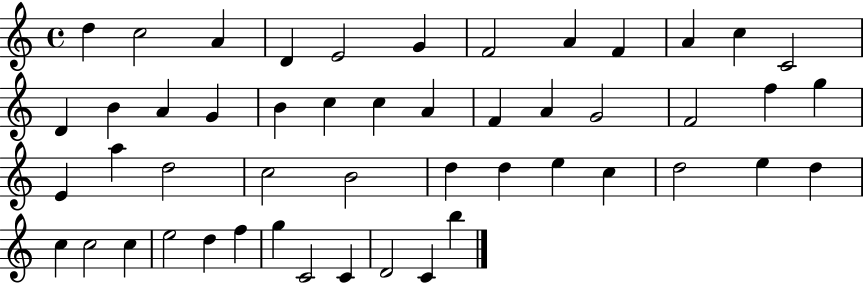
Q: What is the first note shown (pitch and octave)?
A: D5